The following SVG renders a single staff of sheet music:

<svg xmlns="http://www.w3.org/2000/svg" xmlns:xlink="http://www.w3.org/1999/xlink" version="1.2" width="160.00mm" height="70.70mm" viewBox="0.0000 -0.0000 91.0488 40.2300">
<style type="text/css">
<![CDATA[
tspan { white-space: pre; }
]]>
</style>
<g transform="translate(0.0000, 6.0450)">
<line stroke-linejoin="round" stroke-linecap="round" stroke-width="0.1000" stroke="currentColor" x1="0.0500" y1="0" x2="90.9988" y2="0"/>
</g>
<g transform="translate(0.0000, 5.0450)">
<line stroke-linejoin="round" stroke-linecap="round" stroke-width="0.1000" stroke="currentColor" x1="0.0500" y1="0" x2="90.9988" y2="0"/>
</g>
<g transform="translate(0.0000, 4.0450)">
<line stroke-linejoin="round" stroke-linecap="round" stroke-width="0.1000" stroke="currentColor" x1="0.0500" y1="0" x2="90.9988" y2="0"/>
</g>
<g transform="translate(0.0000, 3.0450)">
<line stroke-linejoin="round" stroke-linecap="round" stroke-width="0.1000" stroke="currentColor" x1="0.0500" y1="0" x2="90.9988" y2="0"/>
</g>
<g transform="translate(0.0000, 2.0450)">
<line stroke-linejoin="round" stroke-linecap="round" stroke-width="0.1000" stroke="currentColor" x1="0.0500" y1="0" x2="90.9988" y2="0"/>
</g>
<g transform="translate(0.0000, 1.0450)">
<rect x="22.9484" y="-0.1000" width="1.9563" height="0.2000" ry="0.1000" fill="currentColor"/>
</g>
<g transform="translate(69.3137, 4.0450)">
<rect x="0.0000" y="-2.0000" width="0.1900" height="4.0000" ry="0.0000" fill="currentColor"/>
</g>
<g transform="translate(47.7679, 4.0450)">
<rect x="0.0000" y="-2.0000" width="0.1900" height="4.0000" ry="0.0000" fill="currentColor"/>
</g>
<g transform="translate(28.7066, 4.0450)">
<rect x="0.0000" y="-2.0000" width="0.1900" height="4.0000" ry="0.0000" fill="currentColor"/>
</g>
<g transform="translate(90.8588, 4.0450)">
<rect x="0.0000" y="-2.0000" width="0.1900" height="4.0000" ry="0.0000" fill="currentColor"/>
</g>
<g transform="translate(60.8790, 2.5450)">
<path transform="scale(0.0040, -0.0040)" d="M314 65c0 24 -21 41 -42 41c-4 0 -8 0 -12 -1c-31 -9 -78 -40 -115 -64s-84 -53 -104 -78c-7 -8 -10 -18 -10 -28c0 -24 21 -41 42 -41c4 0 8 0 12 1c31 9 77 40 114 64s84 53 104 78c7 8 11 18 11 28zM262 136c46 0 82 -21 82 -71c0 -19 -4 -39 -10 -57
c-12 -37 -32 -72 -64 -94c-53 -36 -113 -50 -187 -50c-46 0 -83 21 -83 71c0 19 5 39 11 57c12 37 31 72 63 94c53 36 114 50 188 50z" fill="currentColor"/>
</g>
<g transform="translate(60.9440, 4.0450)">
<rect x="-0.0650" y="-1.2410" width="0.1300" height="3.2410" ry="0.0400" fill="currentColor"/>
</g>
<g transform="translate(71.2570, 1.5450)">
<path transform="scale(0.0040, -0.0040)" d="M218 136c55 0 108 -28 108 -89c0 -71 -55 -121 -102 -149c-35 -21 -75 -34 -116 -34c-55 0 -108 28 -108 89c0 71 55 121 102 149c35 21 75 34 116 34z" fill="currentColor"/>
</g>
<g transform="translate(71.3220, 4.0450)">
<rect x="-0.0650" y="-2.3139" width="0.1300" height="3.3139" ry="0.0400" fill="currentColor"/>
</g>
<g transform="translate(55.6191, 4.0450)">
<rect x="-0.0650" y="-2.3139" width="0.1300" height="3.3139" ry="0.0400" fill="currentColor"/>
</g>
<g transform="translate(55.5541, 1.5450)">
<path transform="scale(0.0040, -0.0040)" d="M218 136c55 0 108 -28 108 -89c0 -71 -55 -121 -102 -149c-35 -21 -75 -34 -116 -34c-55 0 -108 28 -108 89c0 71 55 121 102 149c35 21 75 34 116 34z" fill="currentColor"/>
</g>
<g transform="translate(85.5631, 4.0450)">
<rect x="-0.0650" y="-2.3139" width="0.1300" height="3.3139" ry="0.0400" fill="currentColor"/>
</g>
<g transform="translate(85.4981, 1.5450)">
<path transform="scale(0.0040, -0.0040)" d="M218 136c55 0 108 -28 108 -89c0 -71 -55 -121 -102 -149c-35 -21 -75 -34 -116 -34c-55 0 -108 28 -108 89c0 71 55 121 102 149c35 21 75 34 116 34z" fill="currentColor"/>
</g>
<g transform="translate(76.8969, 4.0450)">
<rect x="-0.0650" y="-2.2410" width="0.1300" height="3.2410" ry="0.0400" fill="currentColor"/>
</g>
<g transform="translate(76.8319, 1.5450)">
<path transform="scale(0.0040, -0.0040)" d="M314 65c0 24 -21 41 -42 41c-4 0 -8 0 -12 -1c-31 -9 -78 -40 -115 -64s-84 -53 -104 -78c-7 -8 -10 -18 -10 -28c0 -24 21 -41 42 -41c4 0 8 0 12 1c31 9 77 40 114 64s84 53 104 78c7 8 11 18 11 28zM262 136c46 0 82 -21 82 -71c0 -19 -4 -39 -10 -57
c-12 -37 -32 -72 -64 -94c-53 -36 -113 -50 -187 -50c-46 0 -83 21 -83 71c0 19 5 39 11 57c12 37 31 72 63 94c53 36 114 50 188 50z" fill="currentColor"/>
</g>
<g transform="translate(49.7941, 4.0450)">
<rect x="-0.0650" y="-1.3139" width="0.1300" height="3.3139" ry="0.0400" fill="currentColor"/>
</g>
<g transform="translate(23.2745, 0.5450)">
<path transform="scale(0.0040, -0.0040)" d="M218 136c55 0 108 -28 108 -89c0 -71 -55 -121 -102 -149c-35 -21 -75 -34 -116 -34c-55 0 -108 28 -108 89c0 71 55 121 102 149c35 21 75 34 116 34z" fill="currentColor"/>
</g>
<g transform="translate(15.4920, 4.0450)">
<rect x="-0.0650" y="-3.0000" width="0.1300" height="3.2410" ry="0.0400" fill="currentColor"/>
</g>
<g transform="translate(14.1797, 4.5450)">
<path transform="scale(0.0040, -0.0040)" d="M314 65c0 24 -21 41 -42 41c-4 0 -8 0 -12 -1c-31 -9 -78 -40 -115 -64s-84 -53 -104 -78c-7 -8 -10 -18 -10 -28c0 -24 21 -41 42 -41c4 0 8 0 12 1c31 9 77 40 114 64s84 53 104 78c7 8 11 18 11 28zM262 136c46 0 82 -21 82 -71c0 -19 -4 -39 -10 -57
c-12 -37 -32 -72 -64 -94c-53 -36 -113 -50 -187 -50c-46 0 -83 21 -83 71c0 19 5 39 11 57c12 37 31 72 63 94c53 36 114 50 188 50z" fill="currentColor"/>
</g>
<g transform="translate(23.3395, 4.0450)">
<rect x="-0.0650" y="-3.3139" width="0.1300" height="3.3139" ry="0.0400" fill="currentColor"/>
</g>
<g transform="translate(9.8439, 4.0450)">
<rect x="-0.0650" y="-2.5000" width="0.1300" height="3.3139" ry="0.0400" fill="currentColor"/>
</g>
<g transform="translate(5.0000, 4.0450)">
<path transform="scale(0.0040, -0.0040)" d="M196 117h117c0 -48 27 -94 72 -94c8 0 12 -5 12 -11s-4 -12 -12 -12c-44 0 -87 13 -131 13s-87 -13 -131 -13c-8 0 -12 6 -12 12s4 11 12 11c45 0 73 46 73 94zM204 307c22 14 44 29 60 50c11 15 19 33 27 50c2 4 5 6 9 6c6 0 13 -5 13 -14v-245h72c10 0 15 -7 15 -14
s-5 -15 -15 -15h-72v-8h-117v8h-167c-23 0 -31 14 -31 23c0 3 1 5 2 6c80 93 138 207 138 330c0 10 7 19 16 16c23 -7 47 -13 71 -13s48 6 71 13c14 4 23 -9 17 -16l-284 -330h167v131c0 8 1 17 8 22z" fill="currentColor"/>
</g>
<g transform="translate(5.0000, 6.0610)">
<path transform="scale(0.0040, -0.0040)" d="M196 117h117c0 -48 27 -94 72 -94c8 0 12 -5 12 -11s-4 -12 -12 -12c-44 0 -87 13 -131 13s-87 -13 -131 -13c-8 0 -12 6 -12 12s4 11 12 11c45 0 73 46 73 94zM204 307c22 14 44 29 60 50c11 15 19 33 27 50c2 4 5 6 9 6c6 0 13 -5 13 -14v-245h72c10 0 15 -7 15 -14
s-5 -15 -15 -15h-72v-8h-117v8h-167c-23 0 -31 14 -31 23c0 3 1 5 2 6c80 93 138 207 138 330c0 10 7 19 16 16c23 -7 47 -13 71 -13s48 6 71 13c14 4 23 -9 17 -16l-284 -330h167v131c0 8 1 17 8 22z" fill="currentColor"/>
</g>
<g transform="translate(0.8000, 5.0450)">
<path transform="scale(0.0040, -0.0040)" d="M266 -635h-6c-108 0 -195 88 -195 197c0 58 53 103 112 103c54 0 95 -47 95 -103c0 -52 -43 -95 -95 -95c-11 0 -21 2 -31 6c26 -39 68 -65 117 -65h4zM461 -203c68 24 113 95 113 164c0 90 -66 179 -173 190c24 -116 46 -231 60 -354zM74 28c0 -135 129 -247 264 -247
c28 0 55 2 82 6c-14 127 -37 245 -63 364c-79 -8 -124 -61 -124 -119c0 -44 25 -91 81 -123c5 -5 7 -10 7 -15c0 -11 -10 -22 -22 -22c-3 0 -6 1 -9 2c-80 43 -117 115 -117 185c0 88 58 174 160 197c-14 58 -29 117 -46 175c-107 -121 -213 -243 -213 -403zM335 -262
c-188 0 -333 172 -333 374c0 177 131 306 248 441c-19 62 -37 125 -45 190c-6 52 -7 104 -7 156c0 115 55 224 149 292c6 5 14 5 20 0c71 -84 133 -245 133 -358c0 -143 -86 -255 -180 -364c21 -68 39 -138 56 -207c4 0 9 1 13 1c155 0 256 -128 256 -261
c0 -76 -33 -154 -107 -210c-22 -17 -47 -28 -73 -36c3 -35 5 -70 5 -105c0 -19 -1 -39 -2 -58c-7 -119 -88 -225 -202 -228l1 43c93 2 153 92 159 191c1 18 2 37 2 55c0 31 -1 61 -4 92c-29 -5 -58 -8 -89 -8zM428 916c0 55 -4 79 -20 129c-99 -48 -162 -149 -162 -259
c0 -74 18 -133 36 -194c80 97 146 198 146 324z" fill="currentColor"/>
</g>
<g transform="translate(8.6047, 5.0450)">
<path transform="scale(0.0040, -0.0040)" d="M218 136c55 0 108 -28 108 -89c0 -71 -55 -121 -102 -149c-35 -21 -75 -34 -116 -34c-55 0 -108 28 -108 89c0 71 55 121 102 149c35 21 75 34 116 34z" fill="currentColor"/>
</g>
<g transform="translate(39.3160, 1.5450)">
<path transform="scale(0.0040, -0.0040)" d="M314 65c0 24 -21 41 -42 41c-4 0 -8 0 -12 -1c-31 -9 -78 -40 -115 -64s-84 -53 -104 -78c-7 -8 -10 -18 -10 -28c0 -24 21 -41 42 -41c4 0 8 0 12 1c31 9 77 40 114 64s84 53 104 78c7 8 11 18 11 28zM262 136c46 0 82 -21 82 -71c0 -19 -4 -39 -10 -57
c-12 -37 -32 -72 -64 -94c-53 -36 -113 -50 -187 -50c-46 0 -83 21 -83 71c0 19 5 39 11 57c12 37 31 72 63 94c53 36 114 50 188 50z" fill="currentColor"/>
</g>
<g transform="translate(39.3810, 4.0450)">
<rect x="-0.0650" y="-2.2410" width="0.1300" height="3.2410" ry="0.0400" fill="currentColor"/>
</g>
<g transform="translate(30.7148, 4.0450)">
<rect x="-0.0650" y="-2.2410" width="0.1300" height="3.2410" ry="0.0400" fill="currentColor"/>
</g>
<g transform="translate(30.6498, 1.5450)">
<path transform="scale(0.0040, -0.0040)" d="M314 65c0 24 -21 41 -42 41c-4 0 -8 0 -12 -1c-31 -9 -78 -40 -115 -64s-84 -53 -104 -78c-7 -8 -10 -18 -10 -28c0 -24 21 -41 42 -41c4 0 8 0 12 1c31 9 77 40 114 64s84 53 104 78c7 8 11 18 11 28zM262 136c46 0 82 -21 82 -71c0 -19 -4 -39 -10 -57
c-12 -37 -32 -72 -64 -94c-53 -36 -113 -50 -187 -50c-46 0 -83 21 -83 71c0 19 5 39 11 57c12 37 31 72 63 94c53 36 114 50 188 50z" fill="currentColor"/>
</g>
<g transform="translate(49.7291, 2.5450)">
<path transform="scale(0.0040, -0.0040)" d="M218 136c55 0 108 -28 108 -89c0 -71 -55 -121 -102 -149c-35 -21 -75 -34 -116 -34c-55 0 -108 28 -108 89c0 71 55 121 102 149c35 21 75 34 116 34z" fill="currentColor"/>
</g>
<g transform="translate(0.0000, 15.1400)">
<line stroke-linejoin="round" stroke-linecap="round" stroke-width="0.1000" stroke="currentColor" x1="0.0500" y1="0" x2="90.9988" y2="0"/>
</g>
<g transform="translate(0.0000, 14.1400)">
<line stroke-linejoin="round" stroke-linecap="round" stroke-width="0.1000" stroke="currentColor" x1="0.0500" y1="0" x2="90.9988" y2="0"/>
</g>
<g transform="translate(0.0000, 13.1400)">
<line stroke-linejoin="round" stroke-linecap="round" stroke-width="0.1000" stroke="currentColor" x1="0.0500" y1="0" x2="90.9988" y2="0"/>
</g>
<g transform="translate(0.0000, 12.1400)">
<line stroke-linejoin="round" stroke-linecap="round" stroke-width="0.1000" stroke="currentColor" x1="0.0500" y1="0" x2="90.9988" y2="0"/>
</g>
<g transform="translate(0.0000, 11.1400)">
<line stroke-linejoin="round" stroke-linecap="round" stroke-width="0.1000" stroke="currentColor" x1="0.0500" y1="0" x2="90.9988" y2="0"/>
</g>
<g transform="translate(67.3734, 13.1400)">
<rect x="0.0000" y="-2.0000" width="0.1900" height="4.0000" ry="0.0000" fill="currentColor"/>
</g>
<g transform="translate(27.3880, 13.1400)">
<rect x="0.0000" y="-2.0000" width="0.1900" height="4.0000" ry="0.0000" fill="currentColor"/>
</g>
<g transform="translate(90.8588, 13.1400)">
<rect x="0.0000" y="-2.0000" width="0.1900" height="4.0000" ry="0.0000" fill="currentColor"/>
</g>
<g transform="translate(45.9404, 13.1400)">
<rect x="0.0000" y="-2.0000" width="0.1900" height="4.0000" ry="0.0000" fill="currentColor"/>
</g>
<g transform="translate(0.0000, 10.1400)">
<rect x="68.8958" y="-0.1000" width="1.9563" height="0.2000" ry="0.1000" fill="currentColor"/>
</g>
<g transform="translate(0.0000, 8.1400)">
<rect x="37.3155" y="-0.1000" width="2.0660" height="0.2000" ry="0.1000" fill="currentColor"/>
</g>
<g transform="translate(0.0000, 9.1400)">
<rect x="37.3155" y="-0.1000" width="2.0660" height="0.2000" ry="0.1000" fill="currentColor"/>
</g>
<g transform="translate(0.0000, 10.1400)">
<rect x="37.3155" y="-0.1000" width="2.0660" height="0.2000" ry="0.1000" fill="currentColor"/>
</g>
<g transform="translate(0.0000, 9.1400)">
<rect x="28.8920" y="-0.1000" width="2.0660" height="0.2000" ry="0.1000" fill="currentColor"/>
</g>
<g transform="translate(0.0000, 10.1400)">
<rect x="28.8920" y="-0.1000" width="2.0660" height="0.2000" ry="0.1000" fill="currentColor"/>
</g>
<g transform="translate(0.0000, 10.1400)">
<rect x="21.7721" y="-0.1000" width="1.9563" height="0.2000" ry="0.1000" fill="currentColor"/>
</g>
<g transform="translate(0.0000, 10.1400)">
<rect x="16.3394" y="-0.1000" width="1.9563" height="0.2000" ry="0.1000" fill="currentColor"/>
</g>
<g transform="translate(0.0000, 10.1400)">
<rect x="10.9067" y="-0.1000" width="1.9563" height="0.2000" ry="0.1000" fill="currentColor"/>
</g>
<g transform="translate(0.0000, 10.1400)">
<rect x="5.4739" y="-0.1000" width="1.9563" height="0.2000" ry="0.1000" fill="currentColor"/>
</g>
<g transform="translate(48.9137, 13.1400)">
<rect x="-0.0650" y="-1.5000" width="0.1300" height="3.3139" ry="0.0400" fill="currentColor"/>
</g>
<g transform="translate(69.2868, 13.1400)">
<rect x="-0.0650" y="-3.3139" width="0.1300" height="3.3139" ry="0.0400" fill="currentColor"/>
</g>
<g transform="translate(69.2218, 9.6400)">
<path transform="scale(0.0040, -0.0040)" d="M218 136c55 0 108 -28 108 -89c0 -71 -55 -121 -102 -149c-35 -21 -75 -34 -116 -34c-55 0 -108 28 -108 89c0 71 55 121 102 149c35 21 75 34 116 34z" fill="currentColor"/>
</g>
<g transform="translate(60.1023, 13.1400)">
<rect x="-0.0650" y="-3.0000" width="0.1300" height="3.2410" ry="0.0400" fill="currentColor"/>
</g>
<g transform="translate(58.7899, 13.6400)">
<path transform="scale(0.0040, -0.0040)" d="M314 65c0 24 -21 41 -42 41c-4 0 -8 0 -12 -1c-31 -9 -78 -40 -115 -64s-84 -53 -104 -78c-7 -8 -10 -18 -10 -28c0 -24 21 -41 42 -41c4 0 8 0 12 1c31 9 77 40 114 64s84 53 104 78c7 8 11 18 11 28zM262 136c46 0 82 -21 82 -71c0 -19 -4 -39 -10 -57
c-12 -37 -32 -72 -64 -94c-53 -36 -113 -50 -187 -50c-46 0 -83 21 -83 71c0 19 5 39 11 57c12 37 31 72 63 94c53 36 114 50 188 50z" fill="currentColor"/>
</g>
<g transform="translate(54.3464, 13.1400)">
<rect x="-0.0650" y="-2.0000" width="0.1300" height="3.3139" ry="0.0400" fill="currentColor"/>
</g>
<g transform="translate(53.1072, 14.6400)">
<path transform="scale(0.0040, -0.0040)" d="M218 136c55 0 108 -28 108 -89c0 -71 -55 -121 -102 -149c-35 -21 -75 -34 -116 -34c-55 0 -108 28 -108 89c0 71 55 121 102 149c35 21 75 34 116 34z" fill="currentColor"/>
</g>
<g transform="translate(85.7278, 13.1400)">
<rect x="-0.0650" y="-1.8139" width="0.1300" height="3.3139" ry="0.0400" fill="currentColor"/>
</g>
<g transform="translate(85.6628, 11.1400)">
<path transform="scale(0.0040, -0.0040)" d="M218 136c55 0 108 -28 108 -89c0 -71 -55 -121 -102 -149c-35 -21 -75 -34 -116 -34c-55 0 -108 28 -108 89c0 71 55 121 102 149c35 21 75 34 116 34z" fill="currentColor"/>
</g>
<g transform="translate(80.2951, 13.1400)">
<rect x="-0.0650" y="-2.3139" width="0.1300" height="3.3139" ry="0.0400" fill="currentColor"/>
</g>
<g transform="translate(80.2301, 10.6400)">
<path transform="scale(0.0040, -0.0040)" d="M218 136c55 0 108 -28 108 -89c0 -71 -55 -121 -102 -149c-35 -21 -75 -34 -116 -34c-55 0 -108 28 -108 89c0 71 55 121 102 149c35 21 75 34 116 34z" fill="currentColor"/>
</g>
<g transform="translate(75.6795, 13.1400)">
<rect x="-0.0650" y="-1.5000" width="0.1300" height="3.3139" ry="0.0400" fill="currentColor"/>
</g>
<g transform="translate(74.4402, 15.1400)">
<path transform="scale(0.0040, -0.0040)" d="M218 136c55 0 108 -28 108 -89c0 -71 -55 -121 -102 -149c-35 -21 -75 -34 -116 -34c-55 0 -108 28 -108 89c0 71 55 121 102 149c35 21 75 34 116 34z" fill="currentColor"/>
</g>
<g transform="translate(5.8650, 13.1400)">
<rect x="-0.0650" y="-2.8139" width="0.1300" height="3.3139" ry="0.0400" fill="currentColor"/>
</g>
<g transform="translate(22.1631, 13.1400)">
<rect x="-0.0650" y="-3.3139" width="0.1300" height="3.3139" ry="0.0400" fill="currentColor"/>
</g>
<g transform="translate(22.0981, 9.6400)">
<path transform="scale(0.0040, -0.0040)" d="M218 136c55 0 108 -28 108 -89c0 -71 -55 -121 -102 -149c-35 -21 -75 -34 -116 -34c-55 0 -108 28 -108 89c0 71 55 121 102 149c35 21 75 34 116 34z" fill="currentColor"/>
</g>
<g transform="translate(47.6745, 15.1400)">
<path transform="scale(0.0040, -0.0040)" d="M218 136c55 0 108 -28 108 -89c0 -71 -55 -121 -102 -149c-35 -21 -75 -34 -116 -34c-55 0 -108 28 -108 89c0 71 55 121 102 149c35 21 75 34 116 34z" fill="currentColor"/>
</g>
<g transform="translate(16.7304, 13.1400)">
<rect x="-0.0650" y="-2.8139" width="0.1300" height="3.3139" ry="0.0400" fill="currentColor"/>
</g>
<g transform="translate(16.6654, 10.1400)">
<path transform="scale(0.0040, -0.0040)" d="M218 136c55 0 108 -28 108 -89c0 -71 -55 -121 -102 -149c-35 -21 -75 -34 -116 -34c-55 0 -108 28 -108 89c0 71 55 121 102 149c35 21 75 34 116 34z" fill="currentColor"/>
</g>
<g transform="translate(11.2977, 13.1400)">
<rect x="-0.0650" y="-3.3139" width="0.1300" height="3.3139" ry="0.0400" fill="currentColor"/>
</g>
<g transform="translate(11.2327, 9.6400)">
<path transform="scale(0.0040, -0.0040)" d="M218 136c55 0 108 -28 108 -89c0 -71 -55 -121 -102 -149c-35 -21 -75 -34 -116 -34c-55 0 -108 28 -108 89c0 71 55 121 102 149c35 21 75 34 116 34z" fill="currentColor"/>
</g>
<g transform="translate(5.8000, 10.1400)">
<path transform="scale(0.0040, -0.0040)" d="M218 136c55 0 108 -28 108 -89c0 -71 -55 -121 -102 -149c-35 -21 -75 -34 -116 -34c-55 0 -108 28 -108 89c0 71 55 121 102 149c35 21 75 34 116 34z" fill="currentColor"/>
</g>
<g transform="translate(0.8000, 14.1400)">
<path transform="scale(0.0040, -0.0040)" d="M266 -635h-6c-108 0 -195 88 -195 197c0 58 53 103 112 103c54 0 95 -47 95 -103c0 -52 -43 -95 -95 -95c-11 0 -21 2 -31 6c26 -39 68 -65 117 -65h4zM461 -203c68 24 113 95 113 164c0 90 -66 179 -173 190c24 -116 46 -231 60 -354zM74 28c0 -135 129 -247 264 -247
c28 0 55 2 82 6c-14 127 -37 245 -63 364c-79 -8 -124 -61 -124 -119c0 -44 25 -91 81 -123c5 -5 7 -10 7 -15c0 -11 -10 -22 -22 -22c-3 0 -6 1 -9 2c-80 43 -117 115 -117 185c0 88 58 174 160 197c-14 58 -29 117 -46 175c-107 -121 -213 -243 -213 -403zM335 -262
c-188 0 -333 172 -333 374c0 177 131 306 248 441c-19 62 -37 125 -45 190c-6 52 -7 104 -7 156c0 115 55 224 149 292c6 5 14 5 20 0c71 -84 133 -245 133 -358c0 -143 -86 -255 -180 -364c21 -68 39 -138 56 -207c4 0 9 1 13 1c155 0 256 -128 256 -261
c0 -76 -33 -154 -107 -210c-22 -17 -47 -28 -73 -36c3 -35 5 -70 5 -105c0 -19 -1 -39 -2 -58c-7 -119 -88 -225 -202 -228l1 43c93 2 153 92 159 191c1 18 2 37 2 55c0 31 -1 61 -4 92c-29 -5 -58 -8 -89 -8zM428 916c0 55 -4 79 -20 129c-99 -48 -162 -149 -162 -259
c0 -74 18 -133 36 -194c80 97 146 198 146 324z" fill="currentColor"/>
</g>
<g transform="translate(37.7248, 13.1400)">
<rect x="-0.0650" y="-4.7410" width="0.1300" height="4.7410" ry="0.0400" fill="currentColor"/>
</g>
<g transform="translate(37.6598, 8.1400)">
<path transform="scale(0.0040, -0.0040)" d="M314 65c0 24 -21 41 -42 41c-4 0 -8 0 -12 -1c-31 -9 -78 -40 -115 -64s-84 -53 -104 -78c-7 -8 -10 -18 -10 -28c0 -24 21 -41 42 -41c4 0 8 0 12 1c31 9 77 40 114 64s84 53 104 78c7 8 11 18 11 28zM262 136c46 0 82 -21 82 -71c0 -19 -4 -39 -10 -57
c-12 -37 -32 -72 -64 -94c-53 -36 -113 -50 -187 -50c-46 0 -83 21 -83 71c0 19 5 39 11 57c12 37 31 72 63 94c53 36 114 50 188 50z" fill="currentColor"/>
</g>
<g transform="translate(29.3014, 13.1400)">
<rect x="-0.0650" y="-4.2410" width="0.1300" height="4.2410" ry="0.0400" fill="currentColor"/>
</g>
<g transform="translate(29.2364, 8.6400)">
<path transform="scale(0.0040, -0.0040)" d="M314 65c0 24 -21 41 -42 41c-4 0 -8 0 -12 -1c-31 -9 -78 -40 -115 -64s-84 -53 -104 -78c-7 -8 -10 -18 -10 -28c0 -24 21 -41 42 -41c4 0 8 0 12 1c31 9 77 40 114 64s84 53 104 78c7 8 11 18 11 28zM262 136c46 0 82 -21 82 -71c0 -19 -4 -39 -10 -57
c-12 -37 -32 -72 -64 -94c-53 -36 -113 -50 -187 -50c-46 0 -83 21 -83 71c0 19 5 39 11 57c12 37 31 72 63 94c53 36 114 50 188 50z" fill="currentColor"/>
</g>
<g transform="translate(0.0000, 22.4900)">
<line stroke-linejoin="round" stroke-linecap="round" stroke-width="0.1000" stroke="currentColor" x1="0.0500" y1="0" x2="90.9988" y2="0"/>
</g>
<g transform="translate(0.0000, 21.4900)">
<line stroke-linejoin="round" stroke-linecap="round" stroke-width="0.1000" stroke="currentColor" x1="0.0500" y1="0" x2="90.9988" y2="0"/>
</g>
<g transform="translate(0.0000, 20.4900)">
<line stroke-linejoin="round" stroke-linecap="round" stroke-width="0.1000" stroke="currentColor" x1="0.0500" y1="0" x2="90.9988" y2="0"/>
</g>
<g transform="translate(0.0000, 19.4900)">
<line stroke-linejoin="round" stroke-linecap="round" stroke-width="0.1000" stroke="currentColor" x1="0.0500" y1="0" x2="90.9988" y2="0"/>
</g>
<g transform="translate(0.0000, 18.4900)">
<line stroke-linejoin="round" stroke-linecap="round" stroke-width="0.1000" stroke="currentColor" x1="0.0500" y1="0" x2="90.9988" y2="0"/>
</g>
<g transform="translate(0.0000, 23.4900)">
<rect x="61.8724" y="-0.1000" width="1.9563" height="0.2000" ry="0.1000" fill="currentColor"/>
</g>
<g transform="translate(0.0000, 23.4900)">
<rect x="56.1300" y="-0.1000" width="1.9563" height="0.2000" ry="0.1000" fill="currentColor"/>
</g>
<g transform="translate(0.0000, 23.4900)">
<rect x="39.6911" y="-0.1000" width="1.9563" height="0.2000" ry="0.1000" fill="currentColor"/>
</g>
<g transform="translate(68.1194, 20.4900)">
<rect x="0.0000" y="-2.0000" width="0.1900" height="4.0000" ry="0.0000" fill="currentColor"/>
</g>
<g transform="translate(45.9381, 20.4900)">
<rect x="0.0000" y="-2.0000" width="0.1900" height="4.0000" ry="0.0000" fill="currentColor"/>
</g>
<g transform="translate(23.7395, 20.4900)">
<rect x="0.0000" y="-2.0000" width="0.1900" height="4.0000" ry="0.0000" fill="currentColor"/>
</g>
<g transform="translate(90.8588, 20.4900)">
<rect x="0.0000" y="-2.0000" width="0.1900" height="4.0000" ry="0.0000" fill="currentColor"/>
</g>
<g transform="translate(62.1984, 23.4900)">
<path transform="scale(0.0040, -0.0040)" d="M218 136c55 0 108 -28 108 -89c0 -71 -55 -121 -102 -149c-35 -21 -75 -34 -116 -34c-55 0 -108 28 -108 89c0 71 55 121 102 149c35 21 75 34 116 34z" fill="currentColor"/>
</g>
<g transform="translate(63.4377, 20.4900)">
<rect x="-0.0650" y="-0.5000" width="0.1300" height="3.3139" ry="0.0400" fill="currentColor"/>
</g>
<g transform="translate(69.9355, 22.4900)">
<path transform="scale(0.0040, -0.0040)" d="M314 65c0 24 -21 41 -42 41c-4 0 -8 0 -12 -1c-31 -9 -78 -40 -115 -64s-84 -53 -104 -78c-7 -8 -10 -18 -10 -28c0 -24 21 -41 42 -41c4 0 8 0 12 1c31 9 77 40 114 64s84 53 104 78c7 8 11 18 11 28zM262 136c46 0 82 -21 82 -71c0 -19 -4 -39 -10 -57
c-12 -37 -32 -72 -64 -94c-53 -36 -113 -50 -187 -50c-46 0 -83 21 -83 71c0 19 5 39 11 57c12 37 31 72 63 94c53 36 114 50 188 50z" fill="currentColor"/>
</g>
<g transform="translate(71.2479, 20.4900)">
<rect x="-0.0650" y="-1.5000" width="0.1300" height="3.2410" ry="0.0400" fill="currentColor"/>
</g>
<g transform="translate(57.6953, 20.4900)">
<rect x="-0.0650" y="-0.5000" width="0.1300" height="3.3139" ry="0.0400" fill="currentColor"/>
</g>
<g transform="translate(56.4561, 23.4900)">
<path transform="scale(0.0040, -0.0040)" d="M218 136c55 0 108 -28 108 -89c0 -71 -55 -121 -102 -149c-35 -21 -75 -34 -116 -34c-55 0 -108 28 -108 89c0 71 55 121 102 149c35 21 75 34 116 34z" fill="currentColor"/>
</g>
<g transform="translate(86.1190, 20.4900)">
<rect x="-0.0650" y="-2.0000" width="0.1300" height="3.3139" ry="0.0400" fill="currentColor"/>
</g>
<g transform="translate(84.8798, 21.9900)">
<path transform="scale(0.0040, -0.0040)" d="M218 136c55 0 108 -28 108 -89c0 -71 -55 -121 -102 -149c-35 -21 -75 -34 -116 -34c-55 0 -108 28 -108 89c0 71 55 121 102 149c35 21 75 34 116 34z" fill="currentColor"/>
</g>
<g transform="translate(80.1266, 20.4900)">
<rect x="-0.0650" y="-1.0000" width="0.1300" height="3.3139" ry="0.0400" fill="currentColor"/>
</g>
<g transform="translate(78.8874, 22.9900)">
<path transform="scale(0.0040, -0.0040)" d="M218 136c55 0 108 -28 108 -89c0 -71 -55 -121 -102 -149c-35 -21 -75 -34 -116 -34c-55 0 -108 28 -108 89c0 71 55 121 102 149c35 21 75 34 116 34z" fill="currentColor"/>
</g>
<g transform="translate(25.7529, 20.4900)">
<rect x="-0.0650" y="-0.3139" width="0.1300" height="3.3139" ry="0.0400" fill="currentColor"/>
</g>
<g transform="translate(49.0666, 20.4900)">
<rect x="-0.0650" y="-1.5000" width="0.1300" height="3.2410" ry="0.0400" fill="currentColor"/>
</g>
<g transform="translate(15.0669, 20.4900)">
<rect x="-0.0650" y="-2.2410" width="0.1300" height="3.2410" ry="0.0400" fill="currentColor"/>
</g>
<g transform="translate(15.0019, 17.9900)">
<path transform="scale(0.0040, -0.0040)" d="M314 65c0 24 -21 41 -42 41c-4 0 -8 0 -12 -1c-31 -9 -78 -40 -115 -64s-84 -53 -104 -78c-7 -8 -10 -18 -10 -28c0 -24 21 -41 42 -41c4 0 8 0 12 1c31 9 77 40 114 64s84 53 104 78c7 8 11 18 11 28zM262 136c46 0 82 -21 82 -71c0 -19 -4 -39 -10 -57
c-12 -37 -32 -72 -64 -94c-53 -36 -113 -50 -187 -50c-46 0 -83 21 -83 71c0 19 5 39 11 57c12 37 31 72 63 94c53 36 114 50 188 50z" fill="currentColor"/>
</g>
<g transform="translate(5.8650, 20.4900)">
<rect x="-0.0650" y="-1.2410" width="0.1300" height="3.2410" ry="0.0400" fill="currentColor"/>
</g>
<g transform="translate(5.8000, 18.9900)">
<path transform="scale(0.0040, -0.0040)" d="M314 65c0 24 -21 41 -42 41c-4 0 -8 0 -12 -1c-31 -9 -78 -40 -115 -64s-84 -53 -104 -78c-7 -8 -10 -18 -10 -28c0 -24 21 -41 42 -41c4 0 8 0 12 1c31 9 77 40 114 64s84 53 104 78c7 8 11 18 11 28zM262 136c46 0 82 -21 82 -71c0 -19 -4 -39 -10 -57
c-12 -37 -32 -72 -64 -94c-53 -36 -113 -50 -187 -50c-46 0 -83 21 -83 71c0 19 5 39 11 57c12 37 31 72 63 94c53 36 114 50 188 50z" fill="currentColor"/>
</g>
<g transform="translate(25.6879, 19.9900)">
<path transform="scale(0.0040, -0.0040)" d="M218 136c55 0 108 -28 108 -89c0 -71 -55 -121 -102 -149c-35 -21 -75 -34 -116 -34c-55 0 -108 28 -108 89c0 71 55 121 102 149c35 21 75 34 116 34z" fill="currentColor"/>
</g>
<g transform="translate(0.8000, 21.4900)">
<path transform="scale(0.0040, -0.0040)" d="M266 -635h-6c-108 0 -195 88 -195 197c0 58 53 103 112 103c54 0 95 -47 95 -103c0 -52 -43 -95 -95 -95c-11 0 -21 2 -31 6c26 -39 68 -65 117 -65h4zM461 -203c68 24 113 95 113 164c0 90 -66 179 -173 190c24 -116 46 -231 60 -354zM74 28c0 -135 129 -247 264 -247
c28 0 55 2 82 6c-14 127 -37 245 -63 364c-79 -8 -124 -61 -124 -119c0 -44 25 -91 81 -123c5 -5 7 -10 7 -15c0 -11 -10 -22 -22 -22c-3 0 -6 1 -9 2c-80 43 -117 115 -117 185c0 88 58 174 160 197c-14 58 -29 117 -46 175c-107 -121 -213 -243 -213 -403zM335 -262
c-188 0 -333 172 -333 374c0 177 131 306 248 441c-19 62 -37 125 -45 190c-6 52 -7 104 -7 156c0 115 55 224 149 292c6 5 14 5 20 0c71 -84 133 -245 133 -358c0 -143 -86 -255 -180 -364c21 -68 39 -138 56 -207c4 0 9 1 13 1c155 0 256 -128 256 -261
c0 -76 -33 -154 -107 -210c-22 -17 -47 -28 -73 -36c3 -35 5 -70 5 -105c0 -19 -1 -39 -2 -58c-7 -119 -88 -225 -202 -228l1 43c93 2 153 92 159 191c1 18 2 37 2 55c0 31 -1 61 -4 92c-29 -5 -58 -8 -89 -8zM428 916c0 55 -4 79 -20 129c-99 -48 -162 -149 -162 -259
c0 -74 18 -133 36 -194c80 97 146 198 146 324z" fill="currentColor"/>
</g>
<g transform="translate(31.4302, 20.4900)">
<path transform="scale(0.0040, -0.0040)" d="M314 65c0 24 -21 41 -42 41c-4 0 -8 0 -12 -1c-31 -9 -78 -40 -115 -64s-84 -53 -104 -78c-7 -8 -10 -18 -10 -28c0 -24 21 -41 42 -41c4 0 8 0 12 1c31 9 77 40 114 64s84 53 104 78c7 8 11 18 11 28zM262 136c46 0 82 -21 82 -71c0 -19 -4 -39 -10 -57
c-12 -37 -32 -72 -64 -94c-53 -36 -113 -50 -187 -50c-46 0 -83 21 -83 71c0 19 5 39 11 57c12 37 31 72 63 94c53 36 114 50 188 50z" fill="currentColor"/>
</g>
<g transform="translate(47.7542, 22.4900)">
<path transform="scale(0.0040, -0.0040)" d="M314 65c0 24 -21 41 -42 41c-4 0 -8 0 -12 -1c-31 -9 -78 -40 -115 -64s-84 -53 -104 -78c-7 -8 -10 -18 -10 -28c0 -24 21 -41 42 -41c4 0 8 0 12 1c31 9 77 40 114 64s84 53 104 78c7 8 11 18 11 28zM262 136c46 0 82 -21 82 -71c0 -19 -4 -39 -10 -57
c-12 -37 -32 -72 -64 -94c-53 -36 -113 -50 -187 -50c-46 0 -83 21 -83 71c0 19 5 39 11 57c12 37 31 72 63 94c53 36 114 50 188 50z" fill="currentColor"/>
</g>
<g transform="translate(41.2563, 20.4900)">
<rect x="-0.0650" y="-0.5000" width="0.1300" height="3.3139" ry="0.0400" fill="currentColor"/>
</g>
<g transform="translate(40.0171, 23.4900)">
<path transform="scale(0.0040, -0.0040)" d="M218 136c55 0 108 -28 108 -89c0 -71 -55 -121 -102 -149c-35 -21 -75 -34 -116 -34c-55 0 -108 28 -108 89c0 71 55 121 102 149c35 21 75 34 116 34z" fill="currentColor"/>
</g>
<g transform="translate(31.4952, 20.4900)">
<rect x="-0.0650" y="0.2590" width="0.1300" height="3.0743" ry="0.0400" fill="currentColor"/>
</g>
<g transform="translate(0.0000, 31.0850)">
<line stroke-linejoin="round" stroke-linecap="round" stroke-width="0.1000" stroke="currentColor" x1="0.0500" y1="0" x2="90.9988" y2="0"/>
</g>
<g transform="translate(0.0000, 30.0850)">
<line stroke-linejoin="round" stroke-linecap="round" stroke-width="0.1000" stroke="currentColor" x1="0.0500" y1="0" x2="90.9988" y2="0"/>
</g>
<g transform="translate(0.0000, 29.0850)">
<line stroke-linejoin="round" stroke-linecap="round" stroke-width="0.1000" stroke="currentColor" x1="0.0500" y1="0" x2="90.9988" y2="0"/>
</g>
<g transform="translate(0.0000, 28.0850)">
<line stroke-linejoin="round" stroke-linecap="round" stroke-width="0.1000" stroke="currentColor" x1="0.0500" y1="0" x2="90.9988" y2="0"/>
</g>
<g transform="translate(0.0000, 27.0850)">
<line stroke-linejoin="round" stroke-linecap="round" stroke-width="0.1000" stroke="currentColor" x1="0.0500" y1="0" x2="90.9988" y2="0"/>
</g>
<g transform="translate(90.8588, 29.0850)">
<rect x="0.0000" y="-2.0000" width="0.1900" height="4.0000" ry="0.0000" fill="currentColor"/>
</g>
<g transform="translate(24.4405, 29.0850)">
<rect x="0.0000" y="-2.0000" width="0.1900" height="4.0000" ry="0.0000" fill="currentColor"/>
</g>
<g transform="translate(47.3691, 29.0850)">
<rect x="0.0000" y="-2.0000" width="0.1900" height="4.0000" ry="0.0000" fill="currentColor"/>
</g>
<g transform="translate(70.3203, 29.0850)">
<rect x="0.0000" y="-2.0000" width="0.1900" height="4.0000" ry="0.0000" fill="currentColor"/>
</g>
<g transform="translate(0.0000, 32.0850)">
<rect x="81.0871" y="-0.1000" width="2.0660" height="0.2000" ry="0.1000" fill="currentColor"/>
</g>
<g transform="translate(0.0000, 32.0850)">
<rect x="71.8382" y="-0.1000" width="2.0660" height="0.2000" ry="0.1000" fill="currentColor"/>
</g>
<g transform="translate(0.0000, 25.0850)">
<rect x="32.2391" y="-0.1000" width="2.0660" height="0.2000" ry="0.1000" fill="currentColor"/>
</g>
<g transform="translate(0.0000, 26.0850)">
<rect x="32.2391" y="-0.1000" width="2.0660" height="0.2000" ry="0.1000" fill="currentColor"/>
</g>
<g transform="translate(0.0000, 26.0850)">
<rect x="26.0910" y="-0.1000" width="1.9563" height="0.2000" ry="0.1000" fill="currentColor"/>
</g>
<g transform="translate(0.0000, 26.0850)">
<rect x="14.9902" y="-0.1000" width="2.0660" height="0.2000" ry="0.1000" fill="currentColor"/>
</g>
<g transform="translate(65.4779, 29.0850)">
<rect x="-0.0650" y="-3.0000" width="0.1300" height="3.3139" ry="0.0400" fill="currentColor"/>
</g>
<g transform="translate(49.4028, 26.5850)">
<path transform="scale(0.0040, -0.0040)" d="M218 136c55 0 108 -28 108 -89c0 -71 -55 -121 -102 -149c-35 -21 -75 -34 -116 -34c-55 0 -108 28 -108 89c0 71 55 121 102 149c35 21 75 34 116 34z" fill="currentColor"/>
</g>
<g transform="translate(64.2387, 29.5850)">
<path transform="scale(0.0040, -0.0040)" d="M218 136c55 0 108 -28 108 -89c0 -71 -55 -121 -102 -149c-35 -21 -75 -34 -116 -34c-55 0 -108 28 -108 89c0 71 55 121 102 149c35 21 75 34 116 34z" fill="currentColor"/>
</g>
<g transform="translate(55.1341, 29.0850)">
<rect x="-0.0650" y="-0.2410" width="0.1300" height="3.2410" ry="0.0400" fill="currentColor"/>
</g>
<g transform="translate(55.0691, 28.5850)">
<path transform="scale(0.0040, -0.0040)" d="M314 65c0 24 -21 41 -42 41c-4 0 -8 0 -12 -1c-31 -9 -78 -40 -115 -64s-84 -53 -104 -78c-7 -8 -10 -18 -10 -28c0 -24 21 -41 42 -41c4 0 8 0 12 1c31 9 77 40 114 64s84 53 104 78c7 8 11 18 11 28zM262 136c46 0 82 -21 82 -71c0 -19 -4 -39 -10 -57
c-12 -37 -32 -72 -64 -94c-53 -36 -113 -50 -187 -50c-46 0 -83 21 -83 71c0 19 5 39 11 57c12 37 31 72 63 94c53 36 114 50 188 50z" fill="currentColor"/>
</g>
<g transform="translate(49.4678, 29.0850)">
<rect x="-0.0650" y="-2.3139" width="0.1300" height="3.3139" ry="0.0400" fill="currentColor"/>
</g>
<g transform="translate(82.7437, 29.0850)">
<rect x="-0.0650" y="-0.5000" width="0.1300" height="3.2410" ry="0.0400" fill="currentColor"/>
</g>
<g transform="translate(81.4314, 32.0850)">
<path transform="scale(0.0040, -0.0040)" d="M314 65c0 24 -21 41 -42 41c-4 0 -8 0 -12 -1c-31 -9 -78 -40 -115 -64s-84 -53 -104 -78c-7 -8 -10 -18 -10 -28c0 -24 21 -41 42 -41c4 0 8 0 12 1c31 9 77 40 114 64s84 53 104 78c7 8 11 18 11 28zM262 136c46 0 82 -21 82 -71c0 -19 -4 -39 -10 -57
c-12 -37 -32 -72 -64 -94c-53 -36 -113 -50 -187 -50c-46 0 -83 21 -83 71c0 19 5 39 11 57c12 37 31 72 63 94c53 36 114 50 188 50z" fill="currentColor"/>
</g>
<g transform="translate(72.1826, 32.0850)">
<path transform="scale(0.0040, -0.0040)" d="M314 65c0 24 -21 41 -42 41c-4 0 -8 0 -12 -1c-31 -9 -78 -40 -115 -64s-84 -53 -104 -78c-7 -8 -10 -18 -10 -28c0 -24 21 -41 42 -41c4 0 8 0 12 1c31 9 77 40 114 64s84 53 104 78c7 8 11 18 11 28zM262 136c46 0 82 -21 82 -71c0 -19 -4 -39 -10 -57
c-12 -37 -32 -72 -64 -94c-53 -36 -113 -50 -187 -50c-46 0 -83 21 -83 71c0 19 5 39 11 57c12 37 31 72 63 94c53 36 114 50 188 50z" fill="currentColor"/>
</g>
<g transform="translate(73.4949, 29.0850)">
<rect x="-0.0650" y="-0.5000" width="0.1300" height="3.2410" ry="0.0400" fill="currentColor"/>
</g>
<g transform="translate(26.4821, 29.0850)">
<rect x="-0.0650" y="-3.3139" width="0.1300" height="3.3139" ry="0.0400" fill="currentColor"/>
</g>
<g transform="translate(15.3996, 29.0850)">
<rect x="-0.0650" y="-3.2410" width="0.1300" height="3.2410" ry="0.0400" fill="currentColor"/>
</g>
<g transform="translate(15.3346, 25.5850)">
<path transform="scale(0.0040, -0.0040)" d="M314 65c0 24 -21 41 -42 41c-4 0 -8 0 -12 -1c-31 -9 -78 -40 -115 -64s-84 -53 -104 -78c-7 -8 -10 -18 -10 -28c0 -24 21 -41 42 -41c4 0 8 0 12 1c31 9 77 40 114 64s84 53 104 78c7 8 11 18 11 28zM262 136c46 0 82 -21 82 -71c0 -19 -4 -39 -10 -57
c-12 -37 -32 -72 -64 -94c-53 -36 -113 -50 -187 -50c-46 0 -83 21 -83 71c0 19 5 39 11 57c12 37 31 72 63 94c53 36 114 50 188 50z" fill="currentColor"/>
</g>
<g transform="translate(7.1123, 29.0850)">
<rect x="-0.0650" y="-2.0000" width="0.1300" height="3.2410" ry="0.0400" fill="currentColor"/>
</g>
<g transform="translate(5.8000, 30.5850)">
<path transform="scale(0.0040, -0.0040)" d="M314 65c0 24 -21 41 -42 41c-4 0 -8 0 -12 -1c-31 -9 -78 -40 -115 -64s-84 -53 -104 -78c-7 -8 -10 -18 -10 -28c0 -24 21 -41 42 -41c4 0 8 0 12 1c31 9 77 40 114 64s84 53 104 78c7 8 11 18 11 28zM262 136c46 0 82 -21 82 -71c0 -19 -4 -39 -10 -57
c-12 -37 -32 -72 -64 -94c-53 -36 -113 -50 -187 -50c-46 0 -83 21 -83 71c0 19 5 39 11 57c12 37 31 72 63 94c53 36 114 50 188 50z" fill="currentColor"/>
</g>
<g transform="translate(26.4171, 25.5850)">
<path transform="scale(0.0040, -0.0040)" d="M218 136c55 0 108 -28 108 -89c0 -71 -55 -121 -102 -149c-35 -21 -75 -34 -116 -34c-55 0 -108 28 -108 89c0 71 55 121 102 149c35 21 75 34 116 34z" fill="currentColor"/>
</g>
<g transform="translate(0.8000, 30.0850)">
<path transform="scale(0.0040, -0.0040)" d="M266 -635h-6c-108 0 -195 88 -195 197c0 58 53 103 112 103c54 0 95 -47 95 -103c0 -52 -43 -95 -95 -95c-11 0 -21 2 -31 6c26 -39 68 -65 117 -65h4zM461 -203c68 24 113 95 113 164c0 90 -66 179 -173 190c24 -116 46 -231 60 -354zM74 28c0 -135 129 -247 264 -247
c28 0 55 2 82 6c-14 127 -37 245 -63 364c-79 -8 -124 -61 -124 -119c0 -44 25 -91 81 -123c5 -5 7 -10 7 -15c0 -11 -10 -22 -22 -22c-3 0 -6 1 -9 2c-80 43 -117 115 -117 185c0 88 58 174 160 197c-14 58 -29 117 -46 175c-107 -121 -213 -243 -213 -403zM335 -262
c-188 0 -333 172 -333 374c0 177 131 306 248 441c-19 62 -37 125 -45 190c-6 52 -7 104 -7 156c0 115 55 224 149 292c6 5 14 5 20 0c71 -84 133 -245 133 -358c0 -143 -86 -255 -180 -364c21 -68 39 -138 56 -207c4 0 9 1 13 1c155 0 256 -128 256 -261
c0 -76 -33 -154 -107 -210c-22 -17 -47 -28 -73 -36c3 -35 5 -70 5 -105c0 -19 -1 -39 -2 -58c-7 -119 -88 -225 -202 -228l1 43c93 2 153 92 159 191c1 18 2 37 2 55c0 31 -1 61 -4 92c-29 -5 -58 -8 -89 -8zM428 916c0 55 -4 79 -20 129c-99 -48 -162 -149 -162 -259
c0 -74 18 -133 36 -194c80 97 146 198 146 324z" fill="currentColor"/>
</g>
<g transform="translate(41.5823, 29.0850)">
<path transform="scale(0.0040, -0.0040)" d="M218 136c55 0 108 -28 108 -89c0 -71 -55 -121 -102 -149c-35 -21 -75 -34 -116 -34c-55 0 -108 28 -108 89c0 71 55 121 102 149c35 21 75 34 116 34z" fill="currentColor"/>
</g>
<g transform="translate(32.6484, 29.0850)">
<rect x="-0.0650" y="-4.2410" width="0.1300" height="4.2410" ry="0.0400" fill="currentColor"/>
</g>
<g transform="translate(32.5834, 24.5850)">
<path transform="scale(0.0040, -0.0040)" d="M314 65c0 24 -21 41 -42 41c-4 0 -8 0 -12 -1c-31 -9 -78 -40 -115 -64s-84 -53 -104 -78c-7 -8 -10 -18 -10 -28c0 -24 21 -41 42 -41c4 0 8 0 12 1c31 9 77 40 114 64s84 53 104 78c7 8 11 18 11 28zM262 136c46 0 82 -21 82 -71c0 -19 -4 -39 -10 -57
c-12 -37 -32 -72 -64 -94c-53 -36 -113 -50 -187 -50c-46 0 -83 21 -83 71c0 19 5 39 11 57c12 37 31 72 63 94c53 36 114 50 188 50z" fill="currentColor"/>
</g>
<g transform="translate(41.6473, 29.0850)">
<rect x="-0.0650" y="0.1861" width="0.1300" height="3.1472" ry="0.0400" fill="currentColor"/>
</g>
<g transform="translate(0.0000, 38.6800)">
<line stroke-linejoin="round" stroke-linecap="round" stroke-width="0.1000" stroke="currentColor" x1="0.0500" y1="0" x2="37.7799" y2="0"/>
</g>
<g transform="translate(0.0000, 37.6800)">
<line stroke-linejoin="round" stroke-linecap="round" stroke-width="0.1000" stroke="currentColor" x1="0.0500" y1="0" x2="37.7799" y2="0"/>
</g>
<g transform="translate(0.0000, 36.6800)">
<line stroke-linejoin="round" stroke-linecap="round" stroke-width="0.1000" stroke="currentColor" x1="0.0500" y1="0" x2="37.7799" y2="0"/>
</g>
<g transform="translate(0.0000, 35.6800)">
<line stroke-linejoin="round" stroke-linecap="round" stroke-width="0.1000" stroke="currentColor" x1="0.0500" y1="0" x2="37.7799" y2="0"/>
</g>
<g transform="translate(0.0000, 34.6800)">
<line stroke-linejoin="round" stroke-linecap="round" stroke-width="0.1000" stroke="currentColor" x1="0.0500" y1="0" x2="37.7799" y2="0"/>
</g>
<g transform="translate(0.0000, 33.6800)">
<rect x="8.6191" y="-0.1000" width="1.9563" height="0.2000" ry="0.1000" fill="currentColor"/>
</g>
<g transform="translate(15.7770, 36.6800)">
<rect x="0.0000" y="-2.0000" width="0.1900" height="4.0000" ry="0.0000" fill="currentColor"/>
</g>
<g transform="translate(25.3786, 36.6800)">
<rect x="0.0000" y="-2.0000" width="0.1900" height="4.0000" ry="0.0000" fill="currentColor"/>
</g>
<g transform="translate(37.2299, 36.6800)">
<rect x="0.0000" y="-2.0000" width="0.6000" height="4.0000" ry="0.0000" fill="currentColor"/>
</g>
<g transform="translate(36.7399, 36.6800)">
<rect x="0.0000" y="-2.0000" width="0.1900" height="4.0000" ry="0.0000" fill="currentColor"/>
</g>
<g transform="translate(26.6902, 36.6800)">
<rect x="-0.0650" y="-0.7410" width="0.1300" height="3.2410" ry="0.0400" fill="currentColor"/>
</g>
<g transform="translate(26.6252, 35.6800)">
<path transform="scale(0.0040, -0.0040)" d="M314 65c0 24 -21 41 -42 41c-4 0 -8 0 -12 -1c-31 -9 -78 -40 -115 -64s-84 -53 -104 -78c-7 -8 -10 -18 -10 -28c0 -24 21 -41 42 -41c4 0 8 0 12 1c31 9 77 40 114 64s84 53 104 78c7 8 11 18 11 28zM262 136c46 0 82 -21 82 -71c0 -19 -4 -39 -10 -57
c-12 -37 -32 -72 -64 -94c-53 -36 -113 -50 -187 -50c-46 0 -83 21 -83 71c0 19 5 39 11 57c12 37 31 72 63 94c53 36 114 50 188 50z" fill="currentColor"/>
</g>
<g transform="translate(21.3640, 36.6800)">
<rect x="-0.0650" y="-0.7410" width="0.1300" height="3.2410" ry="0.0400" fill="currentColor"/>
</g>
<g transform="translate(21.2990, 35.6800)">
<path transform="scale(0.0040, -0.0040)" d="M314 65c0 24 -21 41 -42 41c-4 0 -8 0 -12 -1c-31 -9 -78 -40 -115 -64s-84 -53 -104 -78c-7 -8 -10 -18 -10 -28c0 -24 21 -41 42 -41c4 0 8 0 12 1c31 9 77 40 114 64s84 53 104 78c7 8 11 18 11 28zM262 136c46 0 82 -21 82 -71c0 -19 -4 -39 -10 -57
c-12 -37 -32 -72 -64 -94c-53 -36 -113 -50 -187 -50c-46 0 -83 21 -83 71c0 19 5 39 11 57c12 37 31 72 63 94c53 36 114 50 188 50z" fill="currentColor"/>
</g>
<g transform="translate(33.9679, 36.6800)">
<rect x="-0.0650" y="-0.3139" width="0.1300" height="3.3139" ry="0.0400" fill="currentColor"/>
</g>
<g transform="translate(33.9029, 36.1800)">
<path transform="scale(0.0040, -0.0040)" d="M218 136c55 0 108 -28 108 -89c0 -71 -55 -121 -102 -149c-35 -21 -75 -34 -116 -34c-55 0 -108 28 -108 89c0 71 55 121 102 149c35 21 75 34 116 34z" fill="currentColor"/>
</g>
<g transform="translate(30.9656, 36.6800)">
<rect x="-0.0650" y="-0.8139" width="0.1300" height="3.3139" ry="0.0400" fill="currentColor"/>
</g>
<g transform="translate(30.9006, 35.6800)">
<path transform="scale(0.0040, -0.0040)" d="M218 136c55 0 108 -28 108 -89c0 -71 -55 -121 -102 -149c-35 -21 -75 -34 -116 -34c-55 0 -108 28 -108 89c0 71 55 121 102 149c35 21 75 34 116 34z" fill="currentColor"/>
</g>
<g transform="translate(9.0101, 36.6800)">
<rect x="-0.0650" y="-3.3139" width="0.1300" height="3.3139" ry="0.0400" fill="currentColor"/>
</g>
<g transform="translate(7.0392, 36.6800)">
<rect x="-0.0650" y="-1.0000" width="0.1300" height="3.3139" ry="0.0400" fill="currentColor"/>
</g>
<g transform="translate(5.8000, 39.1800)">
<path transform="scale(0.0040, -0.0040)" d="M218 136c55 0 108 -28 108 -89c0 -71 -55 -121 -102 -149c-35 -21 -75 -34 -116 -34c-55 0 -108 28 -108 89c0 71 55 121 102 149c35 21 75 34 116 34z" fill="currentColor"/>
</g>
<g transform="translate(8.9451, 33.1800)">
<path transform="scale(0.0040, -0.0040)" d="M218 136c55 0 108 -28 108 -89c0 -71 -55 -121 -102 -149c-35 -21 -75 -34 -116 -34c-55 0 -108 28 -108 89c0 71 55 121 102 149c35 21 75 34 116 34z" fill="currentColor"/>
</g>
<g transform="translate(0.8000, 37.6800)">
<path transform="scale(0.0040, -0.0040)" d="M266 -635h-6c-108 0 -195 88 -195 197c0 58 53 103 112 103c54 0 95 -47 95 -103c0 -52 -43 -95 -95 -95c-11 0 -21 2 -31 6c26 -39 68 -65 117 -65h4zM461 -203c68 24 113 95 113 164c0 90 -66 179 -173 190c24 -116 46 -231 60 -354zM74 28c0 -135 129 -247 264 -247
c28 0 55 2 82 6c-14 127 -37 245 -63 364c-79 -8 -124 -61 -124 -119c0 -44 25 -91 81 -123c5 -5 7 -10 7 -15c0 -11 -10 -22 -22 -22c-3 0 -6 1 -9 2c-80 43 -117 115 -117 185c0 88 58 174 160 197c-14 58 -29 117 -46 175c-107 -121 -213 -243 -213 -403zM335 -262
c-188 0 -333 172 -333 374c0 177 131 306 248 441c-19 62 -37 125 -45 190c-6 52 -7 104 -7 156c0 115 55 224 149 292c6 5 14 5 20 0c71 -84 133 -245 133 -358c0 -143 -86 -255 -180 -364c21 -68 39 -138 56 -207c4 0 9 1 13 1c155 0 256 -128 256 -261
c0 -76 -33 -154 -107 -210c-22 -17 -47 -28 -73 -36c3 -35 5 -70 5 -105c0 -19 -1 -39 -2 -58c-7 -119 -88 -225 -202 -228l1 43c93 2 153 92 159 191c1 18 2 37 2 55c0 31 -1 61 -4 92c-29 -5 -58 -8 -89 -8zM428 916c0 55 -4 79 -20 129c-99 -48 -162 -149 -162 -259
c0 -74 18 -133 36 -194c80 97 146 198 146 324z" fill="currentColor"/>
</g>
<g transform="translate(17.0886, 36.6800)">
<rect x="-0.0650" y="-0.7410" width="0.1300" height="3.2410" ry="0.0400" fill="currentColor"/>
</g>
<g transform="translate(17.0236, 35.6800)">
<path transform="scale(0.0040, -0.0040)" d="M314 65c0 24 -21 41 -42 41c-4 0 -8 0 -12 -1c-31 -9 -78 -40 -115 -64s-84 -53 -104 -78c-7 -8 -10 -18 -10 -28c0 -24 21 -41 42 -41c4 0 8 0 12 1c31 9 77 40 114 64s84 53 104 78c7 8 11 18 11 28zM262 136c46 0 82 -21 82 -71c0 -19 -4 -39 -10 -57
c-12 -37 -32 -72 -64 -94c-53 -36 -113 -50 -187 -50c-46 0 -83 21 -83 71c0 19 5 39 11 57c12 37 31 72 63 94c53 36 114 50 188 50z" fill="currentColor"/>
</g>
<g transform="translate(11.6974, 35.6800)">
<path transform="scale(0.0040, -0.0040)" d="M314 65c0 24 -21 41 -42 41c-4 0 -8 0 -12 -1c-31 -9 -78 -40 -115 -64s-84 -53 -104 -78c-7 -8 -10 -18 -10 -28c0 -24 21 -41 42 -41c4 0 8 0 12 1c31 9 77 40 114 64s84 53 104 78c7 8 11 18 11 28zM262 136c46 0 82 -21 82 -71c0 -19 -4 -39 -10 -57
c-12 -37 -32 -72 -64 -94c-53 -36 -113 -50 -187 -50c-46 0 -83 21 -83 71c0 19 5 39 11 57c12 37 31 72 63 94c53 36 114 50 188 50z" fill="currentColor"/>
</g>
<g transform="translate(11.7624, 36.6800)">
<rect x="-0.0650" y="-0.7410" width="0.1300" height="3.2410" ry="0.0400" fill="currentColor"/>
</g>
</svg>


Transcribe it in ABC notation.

X:1
T:
M:4/4
L:1/8
K:C
G2 A4 b2 | g4 g4 | e2 g2 e4 | g2 g4 g2 |
a2 b2 a2 b2 | d'4 e'4 | E2 F2 A4 | b2 E2 g2 f2 |
e4 g4 | c2 B4 C2 | E4 C2 C2 | E4 D2 F2 |
F4 b4 | b2 d'4 B2 | g2 c4 A2 | C4 C4 |
D2 b2 d4 | d4 d4 | d4 d2 c2 |]